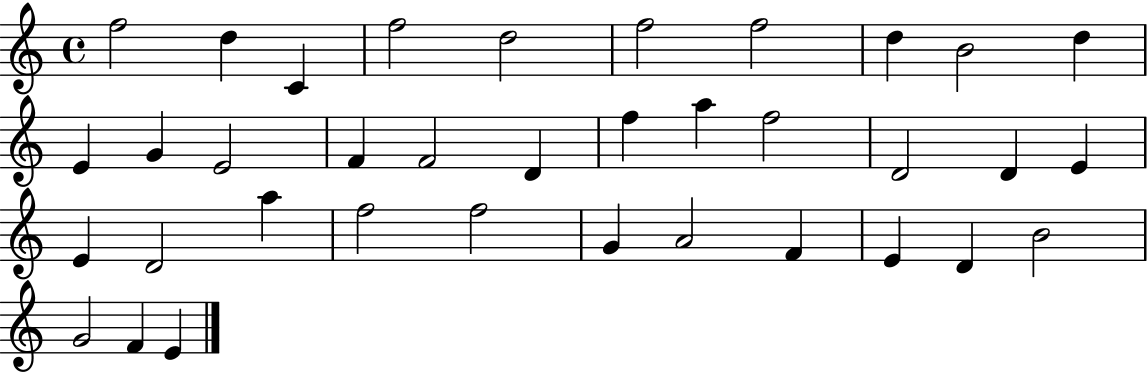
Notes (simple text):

F5/h D5/q C4/q F5/h D5/h F5/h F5/h D5/q B4/h D5/q E4/q G4/q E4/h F4/q F4/h D4/q F5/q A5/q F5/h D4/h D4/q E4/q E4/q D4/h A5/q F5/h F5/h G4/q A4/h F4/q E4/q D4/q B4/h G4/h F4/q E4/q